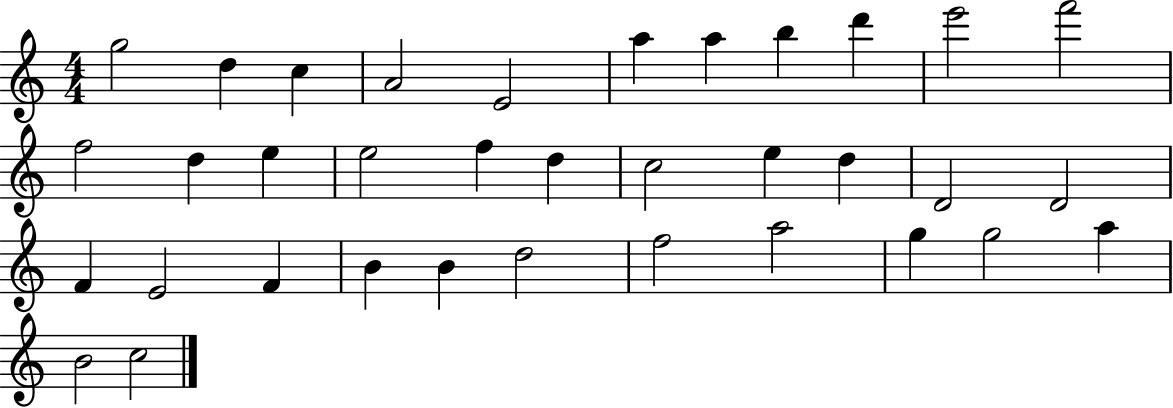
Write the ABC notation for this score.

X:1
T:
M:4/4
L:1/8
K:C
g4 d2 c2 | A4 E4 | a2 a2 b2 d'2 | e'4 f'4 |
f4 d2 e2 | e4 f2 d2 | c4 e2 d2 | D4 D4 |
F2 E4 F2 | B2 B2 d4 | f4 a4 | g2 g4 a2 |
B4 c4 |]